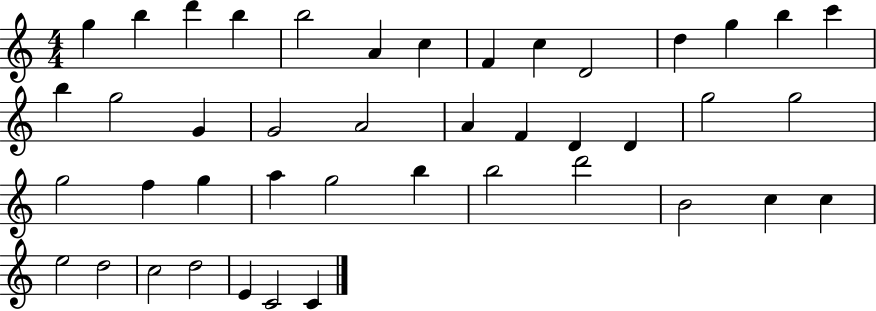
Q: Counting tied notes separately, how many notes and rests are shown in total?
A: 43